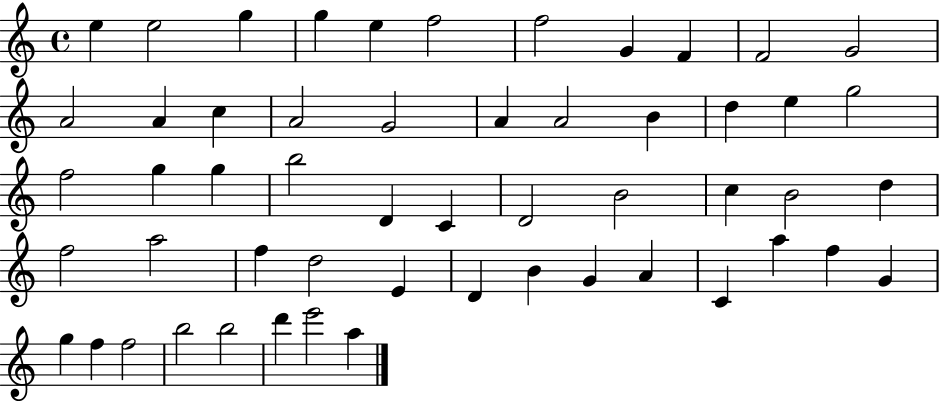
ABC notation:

X:1
T:
M:C
L:1/8
K:C
e2 e4 g2 | g2 e2 f4 | f4 G2 F2 | F4 G4 |
A4 A2 c2 | A4 G4 | A2 A4 B2 | d2 e2 g4 |
f4 g2 g2 | b4 D2 C2 | D4 B4 | c2 B4 d2 |
f4 a4 | f2 d4 E2 | D2 B2 G2 A2 | C2 a2 f2 G2 |
g2 f2 f4 | b4 b4 | d'2 e'4 a2 |]